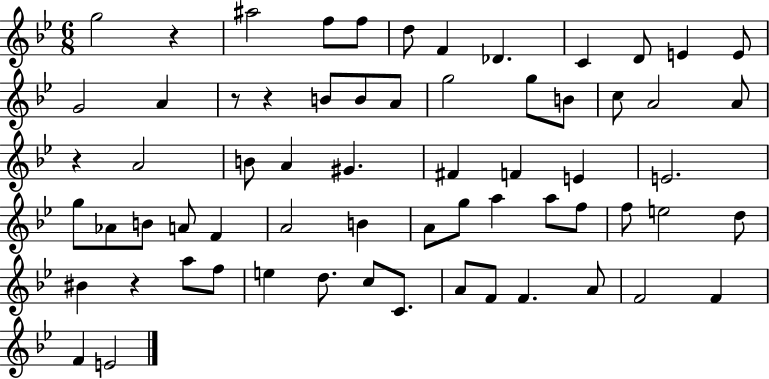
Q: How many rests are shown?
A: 5